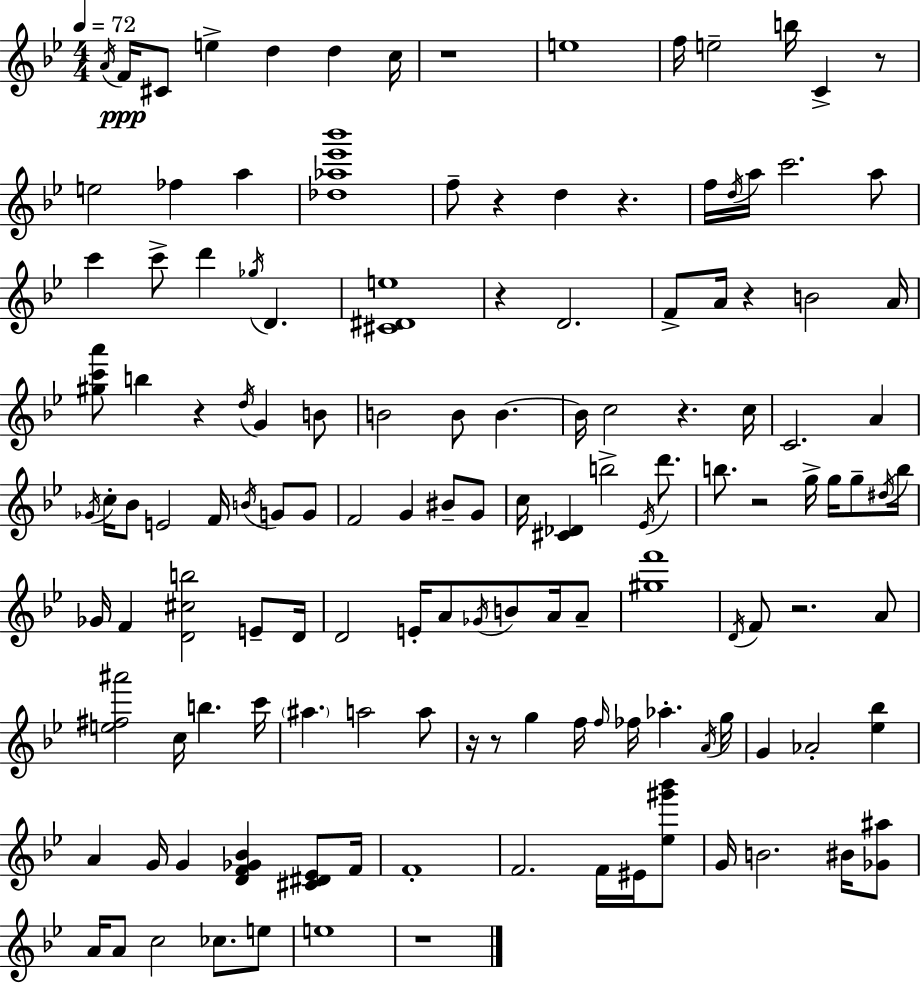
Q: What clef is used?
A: treble